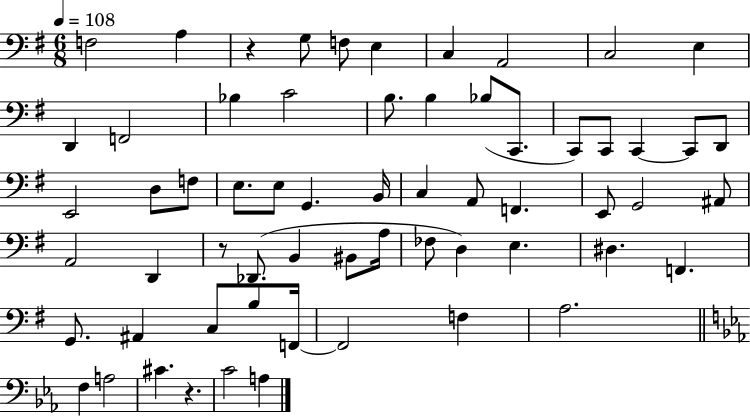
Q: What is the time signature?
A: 6/8